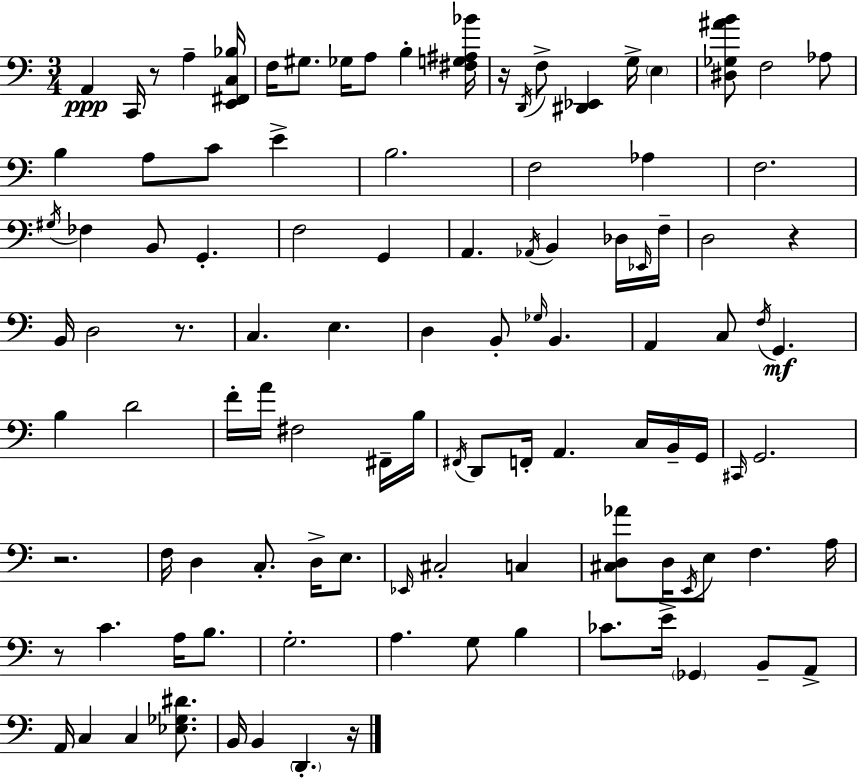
{
  \clef bass
  \numericTimeSignature
  \time 3/4
  \key c \major
  a,4\ppp c,16 r8 a4-- <e, fis, c bes>16 | f16 gis8. ges16 a8 b4-. <fis g ais bes'>16 | r16 \acciaccatura { d,16 } f8-> <dis, ees,>4 g16-> \parenthesize e4 | <dis ges ais' b'>8 f2 aes8 | \break b4 a8 c'8 e'4-> | b2. | f2 aes4 | f2. | \break \acciaccatura { gis16 } fes4 b,8 g,4.-. | f2 g,4 | a,4. \acciaccatura { aes,16 } b,4 des16 \grace { ees,16 } f16-- | d2 r4 | \break b,16 d2 r8. | c4. e4. | d4 b,8-. \grace { ges16 } b,4. | a,4 c8 \acciaccatura { f16 }\mf g,4. | \break b4 d'2 | f'16-. a'16 fis2 fis,16-- b16 | \acciaccatura { fis,16 } d,8 f,16-. a,4. c16 b,16-- g,16 | \grace { cis,16 } g,2. | \break r2. | f16 d4 c8.-. d16-> e8. | \grace { ees,16 } cis2-. c4 | <cis d aes'>8 d16 \acciaccatura { e,16 } e8 f4. a16 | \break r8 c'4. a16 b8. | g2.-. | a4. g8 b4 | ces'8. e'16-> \parenthesize ges,4 b,8-- a,8-> | \break a,16 c4 c4 <ees ges dis'>8. | b,16 b,4 \parenthesize d,4.-. r16 | \bar "|."
}